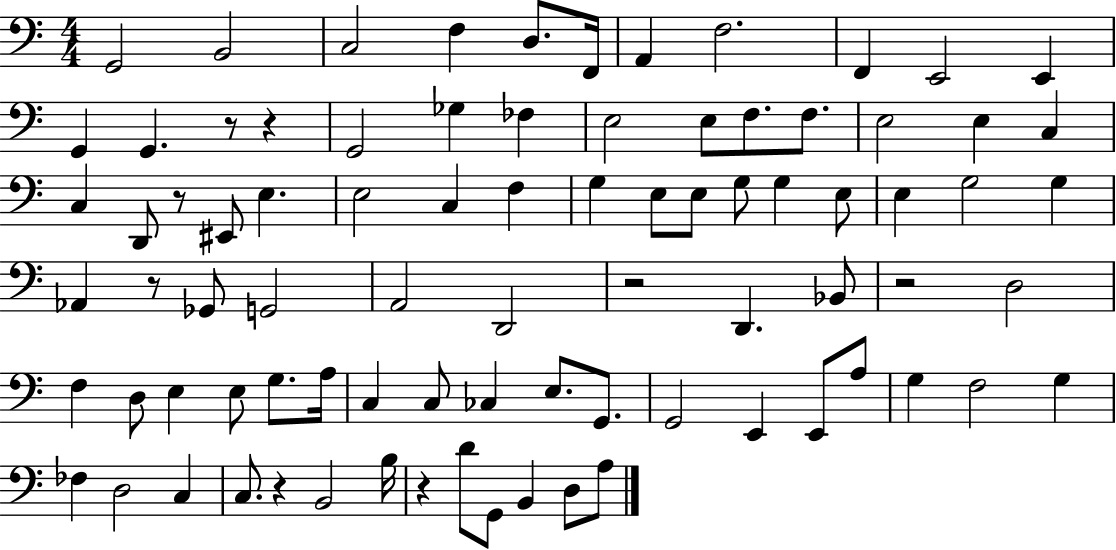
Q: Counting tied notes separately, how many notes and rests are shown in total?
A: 84